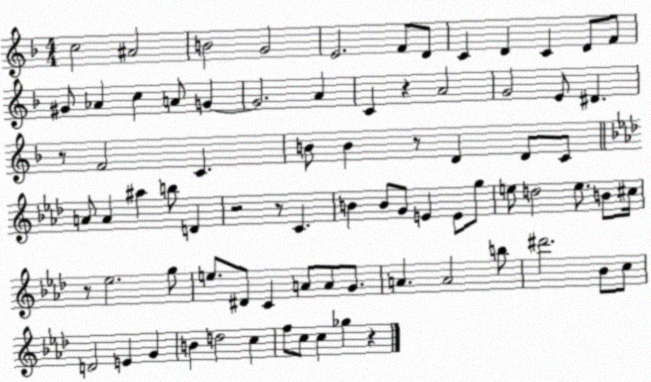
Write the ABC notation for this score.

X:1
T:
M:4/4
L:1/8
K:F
c4 ^A4 | =B4 G4 | E6 F D | C2 D2 C2 D F |
^G _A2 c2 =A =G2- | G6 A2 | C2 z2 A4 | G4 E ^D3 |
z F4 C3 | =B =B2 z D2 D C ||
K:Ab
=A =A2 ^a2 =b =D2 | z4 z C3 | =B2 =B G =E2 =E g | =e =d4 =e3/2 =B ^c/2 |
z e6 g | =e3/2 ^D C2 =A =A G3/2 | =A3 =A4 =b | ^d'6 B c |
=D4 =E2 G2 | =B2 =d4 c2 | f c c2 _g2 z2 |]